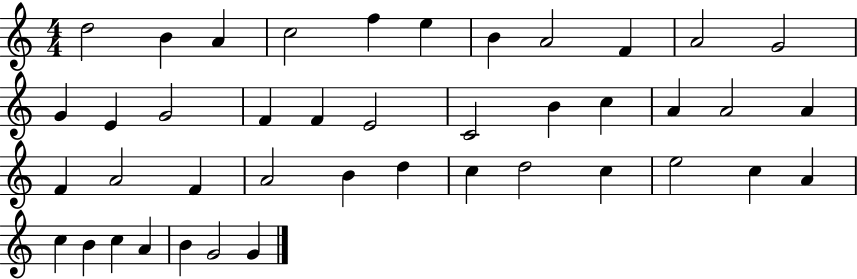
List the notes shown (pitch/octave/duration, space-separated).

D5/h B4/q A4/q C5/h F5/q E5/q B4/q A4/h F4/q A4/h G4/h G4/q E4/q G4/h F4/q F4/q E4/h C4/h B4/q C5/q A4/q A4/h A4/q F4/q A4/h F4/q A4/h B4/q D5/q C5/q D5/h C5/q E5/h C5/q A4/q C5/q B4/q C5/q A4/q B4/q G4/h G4/q